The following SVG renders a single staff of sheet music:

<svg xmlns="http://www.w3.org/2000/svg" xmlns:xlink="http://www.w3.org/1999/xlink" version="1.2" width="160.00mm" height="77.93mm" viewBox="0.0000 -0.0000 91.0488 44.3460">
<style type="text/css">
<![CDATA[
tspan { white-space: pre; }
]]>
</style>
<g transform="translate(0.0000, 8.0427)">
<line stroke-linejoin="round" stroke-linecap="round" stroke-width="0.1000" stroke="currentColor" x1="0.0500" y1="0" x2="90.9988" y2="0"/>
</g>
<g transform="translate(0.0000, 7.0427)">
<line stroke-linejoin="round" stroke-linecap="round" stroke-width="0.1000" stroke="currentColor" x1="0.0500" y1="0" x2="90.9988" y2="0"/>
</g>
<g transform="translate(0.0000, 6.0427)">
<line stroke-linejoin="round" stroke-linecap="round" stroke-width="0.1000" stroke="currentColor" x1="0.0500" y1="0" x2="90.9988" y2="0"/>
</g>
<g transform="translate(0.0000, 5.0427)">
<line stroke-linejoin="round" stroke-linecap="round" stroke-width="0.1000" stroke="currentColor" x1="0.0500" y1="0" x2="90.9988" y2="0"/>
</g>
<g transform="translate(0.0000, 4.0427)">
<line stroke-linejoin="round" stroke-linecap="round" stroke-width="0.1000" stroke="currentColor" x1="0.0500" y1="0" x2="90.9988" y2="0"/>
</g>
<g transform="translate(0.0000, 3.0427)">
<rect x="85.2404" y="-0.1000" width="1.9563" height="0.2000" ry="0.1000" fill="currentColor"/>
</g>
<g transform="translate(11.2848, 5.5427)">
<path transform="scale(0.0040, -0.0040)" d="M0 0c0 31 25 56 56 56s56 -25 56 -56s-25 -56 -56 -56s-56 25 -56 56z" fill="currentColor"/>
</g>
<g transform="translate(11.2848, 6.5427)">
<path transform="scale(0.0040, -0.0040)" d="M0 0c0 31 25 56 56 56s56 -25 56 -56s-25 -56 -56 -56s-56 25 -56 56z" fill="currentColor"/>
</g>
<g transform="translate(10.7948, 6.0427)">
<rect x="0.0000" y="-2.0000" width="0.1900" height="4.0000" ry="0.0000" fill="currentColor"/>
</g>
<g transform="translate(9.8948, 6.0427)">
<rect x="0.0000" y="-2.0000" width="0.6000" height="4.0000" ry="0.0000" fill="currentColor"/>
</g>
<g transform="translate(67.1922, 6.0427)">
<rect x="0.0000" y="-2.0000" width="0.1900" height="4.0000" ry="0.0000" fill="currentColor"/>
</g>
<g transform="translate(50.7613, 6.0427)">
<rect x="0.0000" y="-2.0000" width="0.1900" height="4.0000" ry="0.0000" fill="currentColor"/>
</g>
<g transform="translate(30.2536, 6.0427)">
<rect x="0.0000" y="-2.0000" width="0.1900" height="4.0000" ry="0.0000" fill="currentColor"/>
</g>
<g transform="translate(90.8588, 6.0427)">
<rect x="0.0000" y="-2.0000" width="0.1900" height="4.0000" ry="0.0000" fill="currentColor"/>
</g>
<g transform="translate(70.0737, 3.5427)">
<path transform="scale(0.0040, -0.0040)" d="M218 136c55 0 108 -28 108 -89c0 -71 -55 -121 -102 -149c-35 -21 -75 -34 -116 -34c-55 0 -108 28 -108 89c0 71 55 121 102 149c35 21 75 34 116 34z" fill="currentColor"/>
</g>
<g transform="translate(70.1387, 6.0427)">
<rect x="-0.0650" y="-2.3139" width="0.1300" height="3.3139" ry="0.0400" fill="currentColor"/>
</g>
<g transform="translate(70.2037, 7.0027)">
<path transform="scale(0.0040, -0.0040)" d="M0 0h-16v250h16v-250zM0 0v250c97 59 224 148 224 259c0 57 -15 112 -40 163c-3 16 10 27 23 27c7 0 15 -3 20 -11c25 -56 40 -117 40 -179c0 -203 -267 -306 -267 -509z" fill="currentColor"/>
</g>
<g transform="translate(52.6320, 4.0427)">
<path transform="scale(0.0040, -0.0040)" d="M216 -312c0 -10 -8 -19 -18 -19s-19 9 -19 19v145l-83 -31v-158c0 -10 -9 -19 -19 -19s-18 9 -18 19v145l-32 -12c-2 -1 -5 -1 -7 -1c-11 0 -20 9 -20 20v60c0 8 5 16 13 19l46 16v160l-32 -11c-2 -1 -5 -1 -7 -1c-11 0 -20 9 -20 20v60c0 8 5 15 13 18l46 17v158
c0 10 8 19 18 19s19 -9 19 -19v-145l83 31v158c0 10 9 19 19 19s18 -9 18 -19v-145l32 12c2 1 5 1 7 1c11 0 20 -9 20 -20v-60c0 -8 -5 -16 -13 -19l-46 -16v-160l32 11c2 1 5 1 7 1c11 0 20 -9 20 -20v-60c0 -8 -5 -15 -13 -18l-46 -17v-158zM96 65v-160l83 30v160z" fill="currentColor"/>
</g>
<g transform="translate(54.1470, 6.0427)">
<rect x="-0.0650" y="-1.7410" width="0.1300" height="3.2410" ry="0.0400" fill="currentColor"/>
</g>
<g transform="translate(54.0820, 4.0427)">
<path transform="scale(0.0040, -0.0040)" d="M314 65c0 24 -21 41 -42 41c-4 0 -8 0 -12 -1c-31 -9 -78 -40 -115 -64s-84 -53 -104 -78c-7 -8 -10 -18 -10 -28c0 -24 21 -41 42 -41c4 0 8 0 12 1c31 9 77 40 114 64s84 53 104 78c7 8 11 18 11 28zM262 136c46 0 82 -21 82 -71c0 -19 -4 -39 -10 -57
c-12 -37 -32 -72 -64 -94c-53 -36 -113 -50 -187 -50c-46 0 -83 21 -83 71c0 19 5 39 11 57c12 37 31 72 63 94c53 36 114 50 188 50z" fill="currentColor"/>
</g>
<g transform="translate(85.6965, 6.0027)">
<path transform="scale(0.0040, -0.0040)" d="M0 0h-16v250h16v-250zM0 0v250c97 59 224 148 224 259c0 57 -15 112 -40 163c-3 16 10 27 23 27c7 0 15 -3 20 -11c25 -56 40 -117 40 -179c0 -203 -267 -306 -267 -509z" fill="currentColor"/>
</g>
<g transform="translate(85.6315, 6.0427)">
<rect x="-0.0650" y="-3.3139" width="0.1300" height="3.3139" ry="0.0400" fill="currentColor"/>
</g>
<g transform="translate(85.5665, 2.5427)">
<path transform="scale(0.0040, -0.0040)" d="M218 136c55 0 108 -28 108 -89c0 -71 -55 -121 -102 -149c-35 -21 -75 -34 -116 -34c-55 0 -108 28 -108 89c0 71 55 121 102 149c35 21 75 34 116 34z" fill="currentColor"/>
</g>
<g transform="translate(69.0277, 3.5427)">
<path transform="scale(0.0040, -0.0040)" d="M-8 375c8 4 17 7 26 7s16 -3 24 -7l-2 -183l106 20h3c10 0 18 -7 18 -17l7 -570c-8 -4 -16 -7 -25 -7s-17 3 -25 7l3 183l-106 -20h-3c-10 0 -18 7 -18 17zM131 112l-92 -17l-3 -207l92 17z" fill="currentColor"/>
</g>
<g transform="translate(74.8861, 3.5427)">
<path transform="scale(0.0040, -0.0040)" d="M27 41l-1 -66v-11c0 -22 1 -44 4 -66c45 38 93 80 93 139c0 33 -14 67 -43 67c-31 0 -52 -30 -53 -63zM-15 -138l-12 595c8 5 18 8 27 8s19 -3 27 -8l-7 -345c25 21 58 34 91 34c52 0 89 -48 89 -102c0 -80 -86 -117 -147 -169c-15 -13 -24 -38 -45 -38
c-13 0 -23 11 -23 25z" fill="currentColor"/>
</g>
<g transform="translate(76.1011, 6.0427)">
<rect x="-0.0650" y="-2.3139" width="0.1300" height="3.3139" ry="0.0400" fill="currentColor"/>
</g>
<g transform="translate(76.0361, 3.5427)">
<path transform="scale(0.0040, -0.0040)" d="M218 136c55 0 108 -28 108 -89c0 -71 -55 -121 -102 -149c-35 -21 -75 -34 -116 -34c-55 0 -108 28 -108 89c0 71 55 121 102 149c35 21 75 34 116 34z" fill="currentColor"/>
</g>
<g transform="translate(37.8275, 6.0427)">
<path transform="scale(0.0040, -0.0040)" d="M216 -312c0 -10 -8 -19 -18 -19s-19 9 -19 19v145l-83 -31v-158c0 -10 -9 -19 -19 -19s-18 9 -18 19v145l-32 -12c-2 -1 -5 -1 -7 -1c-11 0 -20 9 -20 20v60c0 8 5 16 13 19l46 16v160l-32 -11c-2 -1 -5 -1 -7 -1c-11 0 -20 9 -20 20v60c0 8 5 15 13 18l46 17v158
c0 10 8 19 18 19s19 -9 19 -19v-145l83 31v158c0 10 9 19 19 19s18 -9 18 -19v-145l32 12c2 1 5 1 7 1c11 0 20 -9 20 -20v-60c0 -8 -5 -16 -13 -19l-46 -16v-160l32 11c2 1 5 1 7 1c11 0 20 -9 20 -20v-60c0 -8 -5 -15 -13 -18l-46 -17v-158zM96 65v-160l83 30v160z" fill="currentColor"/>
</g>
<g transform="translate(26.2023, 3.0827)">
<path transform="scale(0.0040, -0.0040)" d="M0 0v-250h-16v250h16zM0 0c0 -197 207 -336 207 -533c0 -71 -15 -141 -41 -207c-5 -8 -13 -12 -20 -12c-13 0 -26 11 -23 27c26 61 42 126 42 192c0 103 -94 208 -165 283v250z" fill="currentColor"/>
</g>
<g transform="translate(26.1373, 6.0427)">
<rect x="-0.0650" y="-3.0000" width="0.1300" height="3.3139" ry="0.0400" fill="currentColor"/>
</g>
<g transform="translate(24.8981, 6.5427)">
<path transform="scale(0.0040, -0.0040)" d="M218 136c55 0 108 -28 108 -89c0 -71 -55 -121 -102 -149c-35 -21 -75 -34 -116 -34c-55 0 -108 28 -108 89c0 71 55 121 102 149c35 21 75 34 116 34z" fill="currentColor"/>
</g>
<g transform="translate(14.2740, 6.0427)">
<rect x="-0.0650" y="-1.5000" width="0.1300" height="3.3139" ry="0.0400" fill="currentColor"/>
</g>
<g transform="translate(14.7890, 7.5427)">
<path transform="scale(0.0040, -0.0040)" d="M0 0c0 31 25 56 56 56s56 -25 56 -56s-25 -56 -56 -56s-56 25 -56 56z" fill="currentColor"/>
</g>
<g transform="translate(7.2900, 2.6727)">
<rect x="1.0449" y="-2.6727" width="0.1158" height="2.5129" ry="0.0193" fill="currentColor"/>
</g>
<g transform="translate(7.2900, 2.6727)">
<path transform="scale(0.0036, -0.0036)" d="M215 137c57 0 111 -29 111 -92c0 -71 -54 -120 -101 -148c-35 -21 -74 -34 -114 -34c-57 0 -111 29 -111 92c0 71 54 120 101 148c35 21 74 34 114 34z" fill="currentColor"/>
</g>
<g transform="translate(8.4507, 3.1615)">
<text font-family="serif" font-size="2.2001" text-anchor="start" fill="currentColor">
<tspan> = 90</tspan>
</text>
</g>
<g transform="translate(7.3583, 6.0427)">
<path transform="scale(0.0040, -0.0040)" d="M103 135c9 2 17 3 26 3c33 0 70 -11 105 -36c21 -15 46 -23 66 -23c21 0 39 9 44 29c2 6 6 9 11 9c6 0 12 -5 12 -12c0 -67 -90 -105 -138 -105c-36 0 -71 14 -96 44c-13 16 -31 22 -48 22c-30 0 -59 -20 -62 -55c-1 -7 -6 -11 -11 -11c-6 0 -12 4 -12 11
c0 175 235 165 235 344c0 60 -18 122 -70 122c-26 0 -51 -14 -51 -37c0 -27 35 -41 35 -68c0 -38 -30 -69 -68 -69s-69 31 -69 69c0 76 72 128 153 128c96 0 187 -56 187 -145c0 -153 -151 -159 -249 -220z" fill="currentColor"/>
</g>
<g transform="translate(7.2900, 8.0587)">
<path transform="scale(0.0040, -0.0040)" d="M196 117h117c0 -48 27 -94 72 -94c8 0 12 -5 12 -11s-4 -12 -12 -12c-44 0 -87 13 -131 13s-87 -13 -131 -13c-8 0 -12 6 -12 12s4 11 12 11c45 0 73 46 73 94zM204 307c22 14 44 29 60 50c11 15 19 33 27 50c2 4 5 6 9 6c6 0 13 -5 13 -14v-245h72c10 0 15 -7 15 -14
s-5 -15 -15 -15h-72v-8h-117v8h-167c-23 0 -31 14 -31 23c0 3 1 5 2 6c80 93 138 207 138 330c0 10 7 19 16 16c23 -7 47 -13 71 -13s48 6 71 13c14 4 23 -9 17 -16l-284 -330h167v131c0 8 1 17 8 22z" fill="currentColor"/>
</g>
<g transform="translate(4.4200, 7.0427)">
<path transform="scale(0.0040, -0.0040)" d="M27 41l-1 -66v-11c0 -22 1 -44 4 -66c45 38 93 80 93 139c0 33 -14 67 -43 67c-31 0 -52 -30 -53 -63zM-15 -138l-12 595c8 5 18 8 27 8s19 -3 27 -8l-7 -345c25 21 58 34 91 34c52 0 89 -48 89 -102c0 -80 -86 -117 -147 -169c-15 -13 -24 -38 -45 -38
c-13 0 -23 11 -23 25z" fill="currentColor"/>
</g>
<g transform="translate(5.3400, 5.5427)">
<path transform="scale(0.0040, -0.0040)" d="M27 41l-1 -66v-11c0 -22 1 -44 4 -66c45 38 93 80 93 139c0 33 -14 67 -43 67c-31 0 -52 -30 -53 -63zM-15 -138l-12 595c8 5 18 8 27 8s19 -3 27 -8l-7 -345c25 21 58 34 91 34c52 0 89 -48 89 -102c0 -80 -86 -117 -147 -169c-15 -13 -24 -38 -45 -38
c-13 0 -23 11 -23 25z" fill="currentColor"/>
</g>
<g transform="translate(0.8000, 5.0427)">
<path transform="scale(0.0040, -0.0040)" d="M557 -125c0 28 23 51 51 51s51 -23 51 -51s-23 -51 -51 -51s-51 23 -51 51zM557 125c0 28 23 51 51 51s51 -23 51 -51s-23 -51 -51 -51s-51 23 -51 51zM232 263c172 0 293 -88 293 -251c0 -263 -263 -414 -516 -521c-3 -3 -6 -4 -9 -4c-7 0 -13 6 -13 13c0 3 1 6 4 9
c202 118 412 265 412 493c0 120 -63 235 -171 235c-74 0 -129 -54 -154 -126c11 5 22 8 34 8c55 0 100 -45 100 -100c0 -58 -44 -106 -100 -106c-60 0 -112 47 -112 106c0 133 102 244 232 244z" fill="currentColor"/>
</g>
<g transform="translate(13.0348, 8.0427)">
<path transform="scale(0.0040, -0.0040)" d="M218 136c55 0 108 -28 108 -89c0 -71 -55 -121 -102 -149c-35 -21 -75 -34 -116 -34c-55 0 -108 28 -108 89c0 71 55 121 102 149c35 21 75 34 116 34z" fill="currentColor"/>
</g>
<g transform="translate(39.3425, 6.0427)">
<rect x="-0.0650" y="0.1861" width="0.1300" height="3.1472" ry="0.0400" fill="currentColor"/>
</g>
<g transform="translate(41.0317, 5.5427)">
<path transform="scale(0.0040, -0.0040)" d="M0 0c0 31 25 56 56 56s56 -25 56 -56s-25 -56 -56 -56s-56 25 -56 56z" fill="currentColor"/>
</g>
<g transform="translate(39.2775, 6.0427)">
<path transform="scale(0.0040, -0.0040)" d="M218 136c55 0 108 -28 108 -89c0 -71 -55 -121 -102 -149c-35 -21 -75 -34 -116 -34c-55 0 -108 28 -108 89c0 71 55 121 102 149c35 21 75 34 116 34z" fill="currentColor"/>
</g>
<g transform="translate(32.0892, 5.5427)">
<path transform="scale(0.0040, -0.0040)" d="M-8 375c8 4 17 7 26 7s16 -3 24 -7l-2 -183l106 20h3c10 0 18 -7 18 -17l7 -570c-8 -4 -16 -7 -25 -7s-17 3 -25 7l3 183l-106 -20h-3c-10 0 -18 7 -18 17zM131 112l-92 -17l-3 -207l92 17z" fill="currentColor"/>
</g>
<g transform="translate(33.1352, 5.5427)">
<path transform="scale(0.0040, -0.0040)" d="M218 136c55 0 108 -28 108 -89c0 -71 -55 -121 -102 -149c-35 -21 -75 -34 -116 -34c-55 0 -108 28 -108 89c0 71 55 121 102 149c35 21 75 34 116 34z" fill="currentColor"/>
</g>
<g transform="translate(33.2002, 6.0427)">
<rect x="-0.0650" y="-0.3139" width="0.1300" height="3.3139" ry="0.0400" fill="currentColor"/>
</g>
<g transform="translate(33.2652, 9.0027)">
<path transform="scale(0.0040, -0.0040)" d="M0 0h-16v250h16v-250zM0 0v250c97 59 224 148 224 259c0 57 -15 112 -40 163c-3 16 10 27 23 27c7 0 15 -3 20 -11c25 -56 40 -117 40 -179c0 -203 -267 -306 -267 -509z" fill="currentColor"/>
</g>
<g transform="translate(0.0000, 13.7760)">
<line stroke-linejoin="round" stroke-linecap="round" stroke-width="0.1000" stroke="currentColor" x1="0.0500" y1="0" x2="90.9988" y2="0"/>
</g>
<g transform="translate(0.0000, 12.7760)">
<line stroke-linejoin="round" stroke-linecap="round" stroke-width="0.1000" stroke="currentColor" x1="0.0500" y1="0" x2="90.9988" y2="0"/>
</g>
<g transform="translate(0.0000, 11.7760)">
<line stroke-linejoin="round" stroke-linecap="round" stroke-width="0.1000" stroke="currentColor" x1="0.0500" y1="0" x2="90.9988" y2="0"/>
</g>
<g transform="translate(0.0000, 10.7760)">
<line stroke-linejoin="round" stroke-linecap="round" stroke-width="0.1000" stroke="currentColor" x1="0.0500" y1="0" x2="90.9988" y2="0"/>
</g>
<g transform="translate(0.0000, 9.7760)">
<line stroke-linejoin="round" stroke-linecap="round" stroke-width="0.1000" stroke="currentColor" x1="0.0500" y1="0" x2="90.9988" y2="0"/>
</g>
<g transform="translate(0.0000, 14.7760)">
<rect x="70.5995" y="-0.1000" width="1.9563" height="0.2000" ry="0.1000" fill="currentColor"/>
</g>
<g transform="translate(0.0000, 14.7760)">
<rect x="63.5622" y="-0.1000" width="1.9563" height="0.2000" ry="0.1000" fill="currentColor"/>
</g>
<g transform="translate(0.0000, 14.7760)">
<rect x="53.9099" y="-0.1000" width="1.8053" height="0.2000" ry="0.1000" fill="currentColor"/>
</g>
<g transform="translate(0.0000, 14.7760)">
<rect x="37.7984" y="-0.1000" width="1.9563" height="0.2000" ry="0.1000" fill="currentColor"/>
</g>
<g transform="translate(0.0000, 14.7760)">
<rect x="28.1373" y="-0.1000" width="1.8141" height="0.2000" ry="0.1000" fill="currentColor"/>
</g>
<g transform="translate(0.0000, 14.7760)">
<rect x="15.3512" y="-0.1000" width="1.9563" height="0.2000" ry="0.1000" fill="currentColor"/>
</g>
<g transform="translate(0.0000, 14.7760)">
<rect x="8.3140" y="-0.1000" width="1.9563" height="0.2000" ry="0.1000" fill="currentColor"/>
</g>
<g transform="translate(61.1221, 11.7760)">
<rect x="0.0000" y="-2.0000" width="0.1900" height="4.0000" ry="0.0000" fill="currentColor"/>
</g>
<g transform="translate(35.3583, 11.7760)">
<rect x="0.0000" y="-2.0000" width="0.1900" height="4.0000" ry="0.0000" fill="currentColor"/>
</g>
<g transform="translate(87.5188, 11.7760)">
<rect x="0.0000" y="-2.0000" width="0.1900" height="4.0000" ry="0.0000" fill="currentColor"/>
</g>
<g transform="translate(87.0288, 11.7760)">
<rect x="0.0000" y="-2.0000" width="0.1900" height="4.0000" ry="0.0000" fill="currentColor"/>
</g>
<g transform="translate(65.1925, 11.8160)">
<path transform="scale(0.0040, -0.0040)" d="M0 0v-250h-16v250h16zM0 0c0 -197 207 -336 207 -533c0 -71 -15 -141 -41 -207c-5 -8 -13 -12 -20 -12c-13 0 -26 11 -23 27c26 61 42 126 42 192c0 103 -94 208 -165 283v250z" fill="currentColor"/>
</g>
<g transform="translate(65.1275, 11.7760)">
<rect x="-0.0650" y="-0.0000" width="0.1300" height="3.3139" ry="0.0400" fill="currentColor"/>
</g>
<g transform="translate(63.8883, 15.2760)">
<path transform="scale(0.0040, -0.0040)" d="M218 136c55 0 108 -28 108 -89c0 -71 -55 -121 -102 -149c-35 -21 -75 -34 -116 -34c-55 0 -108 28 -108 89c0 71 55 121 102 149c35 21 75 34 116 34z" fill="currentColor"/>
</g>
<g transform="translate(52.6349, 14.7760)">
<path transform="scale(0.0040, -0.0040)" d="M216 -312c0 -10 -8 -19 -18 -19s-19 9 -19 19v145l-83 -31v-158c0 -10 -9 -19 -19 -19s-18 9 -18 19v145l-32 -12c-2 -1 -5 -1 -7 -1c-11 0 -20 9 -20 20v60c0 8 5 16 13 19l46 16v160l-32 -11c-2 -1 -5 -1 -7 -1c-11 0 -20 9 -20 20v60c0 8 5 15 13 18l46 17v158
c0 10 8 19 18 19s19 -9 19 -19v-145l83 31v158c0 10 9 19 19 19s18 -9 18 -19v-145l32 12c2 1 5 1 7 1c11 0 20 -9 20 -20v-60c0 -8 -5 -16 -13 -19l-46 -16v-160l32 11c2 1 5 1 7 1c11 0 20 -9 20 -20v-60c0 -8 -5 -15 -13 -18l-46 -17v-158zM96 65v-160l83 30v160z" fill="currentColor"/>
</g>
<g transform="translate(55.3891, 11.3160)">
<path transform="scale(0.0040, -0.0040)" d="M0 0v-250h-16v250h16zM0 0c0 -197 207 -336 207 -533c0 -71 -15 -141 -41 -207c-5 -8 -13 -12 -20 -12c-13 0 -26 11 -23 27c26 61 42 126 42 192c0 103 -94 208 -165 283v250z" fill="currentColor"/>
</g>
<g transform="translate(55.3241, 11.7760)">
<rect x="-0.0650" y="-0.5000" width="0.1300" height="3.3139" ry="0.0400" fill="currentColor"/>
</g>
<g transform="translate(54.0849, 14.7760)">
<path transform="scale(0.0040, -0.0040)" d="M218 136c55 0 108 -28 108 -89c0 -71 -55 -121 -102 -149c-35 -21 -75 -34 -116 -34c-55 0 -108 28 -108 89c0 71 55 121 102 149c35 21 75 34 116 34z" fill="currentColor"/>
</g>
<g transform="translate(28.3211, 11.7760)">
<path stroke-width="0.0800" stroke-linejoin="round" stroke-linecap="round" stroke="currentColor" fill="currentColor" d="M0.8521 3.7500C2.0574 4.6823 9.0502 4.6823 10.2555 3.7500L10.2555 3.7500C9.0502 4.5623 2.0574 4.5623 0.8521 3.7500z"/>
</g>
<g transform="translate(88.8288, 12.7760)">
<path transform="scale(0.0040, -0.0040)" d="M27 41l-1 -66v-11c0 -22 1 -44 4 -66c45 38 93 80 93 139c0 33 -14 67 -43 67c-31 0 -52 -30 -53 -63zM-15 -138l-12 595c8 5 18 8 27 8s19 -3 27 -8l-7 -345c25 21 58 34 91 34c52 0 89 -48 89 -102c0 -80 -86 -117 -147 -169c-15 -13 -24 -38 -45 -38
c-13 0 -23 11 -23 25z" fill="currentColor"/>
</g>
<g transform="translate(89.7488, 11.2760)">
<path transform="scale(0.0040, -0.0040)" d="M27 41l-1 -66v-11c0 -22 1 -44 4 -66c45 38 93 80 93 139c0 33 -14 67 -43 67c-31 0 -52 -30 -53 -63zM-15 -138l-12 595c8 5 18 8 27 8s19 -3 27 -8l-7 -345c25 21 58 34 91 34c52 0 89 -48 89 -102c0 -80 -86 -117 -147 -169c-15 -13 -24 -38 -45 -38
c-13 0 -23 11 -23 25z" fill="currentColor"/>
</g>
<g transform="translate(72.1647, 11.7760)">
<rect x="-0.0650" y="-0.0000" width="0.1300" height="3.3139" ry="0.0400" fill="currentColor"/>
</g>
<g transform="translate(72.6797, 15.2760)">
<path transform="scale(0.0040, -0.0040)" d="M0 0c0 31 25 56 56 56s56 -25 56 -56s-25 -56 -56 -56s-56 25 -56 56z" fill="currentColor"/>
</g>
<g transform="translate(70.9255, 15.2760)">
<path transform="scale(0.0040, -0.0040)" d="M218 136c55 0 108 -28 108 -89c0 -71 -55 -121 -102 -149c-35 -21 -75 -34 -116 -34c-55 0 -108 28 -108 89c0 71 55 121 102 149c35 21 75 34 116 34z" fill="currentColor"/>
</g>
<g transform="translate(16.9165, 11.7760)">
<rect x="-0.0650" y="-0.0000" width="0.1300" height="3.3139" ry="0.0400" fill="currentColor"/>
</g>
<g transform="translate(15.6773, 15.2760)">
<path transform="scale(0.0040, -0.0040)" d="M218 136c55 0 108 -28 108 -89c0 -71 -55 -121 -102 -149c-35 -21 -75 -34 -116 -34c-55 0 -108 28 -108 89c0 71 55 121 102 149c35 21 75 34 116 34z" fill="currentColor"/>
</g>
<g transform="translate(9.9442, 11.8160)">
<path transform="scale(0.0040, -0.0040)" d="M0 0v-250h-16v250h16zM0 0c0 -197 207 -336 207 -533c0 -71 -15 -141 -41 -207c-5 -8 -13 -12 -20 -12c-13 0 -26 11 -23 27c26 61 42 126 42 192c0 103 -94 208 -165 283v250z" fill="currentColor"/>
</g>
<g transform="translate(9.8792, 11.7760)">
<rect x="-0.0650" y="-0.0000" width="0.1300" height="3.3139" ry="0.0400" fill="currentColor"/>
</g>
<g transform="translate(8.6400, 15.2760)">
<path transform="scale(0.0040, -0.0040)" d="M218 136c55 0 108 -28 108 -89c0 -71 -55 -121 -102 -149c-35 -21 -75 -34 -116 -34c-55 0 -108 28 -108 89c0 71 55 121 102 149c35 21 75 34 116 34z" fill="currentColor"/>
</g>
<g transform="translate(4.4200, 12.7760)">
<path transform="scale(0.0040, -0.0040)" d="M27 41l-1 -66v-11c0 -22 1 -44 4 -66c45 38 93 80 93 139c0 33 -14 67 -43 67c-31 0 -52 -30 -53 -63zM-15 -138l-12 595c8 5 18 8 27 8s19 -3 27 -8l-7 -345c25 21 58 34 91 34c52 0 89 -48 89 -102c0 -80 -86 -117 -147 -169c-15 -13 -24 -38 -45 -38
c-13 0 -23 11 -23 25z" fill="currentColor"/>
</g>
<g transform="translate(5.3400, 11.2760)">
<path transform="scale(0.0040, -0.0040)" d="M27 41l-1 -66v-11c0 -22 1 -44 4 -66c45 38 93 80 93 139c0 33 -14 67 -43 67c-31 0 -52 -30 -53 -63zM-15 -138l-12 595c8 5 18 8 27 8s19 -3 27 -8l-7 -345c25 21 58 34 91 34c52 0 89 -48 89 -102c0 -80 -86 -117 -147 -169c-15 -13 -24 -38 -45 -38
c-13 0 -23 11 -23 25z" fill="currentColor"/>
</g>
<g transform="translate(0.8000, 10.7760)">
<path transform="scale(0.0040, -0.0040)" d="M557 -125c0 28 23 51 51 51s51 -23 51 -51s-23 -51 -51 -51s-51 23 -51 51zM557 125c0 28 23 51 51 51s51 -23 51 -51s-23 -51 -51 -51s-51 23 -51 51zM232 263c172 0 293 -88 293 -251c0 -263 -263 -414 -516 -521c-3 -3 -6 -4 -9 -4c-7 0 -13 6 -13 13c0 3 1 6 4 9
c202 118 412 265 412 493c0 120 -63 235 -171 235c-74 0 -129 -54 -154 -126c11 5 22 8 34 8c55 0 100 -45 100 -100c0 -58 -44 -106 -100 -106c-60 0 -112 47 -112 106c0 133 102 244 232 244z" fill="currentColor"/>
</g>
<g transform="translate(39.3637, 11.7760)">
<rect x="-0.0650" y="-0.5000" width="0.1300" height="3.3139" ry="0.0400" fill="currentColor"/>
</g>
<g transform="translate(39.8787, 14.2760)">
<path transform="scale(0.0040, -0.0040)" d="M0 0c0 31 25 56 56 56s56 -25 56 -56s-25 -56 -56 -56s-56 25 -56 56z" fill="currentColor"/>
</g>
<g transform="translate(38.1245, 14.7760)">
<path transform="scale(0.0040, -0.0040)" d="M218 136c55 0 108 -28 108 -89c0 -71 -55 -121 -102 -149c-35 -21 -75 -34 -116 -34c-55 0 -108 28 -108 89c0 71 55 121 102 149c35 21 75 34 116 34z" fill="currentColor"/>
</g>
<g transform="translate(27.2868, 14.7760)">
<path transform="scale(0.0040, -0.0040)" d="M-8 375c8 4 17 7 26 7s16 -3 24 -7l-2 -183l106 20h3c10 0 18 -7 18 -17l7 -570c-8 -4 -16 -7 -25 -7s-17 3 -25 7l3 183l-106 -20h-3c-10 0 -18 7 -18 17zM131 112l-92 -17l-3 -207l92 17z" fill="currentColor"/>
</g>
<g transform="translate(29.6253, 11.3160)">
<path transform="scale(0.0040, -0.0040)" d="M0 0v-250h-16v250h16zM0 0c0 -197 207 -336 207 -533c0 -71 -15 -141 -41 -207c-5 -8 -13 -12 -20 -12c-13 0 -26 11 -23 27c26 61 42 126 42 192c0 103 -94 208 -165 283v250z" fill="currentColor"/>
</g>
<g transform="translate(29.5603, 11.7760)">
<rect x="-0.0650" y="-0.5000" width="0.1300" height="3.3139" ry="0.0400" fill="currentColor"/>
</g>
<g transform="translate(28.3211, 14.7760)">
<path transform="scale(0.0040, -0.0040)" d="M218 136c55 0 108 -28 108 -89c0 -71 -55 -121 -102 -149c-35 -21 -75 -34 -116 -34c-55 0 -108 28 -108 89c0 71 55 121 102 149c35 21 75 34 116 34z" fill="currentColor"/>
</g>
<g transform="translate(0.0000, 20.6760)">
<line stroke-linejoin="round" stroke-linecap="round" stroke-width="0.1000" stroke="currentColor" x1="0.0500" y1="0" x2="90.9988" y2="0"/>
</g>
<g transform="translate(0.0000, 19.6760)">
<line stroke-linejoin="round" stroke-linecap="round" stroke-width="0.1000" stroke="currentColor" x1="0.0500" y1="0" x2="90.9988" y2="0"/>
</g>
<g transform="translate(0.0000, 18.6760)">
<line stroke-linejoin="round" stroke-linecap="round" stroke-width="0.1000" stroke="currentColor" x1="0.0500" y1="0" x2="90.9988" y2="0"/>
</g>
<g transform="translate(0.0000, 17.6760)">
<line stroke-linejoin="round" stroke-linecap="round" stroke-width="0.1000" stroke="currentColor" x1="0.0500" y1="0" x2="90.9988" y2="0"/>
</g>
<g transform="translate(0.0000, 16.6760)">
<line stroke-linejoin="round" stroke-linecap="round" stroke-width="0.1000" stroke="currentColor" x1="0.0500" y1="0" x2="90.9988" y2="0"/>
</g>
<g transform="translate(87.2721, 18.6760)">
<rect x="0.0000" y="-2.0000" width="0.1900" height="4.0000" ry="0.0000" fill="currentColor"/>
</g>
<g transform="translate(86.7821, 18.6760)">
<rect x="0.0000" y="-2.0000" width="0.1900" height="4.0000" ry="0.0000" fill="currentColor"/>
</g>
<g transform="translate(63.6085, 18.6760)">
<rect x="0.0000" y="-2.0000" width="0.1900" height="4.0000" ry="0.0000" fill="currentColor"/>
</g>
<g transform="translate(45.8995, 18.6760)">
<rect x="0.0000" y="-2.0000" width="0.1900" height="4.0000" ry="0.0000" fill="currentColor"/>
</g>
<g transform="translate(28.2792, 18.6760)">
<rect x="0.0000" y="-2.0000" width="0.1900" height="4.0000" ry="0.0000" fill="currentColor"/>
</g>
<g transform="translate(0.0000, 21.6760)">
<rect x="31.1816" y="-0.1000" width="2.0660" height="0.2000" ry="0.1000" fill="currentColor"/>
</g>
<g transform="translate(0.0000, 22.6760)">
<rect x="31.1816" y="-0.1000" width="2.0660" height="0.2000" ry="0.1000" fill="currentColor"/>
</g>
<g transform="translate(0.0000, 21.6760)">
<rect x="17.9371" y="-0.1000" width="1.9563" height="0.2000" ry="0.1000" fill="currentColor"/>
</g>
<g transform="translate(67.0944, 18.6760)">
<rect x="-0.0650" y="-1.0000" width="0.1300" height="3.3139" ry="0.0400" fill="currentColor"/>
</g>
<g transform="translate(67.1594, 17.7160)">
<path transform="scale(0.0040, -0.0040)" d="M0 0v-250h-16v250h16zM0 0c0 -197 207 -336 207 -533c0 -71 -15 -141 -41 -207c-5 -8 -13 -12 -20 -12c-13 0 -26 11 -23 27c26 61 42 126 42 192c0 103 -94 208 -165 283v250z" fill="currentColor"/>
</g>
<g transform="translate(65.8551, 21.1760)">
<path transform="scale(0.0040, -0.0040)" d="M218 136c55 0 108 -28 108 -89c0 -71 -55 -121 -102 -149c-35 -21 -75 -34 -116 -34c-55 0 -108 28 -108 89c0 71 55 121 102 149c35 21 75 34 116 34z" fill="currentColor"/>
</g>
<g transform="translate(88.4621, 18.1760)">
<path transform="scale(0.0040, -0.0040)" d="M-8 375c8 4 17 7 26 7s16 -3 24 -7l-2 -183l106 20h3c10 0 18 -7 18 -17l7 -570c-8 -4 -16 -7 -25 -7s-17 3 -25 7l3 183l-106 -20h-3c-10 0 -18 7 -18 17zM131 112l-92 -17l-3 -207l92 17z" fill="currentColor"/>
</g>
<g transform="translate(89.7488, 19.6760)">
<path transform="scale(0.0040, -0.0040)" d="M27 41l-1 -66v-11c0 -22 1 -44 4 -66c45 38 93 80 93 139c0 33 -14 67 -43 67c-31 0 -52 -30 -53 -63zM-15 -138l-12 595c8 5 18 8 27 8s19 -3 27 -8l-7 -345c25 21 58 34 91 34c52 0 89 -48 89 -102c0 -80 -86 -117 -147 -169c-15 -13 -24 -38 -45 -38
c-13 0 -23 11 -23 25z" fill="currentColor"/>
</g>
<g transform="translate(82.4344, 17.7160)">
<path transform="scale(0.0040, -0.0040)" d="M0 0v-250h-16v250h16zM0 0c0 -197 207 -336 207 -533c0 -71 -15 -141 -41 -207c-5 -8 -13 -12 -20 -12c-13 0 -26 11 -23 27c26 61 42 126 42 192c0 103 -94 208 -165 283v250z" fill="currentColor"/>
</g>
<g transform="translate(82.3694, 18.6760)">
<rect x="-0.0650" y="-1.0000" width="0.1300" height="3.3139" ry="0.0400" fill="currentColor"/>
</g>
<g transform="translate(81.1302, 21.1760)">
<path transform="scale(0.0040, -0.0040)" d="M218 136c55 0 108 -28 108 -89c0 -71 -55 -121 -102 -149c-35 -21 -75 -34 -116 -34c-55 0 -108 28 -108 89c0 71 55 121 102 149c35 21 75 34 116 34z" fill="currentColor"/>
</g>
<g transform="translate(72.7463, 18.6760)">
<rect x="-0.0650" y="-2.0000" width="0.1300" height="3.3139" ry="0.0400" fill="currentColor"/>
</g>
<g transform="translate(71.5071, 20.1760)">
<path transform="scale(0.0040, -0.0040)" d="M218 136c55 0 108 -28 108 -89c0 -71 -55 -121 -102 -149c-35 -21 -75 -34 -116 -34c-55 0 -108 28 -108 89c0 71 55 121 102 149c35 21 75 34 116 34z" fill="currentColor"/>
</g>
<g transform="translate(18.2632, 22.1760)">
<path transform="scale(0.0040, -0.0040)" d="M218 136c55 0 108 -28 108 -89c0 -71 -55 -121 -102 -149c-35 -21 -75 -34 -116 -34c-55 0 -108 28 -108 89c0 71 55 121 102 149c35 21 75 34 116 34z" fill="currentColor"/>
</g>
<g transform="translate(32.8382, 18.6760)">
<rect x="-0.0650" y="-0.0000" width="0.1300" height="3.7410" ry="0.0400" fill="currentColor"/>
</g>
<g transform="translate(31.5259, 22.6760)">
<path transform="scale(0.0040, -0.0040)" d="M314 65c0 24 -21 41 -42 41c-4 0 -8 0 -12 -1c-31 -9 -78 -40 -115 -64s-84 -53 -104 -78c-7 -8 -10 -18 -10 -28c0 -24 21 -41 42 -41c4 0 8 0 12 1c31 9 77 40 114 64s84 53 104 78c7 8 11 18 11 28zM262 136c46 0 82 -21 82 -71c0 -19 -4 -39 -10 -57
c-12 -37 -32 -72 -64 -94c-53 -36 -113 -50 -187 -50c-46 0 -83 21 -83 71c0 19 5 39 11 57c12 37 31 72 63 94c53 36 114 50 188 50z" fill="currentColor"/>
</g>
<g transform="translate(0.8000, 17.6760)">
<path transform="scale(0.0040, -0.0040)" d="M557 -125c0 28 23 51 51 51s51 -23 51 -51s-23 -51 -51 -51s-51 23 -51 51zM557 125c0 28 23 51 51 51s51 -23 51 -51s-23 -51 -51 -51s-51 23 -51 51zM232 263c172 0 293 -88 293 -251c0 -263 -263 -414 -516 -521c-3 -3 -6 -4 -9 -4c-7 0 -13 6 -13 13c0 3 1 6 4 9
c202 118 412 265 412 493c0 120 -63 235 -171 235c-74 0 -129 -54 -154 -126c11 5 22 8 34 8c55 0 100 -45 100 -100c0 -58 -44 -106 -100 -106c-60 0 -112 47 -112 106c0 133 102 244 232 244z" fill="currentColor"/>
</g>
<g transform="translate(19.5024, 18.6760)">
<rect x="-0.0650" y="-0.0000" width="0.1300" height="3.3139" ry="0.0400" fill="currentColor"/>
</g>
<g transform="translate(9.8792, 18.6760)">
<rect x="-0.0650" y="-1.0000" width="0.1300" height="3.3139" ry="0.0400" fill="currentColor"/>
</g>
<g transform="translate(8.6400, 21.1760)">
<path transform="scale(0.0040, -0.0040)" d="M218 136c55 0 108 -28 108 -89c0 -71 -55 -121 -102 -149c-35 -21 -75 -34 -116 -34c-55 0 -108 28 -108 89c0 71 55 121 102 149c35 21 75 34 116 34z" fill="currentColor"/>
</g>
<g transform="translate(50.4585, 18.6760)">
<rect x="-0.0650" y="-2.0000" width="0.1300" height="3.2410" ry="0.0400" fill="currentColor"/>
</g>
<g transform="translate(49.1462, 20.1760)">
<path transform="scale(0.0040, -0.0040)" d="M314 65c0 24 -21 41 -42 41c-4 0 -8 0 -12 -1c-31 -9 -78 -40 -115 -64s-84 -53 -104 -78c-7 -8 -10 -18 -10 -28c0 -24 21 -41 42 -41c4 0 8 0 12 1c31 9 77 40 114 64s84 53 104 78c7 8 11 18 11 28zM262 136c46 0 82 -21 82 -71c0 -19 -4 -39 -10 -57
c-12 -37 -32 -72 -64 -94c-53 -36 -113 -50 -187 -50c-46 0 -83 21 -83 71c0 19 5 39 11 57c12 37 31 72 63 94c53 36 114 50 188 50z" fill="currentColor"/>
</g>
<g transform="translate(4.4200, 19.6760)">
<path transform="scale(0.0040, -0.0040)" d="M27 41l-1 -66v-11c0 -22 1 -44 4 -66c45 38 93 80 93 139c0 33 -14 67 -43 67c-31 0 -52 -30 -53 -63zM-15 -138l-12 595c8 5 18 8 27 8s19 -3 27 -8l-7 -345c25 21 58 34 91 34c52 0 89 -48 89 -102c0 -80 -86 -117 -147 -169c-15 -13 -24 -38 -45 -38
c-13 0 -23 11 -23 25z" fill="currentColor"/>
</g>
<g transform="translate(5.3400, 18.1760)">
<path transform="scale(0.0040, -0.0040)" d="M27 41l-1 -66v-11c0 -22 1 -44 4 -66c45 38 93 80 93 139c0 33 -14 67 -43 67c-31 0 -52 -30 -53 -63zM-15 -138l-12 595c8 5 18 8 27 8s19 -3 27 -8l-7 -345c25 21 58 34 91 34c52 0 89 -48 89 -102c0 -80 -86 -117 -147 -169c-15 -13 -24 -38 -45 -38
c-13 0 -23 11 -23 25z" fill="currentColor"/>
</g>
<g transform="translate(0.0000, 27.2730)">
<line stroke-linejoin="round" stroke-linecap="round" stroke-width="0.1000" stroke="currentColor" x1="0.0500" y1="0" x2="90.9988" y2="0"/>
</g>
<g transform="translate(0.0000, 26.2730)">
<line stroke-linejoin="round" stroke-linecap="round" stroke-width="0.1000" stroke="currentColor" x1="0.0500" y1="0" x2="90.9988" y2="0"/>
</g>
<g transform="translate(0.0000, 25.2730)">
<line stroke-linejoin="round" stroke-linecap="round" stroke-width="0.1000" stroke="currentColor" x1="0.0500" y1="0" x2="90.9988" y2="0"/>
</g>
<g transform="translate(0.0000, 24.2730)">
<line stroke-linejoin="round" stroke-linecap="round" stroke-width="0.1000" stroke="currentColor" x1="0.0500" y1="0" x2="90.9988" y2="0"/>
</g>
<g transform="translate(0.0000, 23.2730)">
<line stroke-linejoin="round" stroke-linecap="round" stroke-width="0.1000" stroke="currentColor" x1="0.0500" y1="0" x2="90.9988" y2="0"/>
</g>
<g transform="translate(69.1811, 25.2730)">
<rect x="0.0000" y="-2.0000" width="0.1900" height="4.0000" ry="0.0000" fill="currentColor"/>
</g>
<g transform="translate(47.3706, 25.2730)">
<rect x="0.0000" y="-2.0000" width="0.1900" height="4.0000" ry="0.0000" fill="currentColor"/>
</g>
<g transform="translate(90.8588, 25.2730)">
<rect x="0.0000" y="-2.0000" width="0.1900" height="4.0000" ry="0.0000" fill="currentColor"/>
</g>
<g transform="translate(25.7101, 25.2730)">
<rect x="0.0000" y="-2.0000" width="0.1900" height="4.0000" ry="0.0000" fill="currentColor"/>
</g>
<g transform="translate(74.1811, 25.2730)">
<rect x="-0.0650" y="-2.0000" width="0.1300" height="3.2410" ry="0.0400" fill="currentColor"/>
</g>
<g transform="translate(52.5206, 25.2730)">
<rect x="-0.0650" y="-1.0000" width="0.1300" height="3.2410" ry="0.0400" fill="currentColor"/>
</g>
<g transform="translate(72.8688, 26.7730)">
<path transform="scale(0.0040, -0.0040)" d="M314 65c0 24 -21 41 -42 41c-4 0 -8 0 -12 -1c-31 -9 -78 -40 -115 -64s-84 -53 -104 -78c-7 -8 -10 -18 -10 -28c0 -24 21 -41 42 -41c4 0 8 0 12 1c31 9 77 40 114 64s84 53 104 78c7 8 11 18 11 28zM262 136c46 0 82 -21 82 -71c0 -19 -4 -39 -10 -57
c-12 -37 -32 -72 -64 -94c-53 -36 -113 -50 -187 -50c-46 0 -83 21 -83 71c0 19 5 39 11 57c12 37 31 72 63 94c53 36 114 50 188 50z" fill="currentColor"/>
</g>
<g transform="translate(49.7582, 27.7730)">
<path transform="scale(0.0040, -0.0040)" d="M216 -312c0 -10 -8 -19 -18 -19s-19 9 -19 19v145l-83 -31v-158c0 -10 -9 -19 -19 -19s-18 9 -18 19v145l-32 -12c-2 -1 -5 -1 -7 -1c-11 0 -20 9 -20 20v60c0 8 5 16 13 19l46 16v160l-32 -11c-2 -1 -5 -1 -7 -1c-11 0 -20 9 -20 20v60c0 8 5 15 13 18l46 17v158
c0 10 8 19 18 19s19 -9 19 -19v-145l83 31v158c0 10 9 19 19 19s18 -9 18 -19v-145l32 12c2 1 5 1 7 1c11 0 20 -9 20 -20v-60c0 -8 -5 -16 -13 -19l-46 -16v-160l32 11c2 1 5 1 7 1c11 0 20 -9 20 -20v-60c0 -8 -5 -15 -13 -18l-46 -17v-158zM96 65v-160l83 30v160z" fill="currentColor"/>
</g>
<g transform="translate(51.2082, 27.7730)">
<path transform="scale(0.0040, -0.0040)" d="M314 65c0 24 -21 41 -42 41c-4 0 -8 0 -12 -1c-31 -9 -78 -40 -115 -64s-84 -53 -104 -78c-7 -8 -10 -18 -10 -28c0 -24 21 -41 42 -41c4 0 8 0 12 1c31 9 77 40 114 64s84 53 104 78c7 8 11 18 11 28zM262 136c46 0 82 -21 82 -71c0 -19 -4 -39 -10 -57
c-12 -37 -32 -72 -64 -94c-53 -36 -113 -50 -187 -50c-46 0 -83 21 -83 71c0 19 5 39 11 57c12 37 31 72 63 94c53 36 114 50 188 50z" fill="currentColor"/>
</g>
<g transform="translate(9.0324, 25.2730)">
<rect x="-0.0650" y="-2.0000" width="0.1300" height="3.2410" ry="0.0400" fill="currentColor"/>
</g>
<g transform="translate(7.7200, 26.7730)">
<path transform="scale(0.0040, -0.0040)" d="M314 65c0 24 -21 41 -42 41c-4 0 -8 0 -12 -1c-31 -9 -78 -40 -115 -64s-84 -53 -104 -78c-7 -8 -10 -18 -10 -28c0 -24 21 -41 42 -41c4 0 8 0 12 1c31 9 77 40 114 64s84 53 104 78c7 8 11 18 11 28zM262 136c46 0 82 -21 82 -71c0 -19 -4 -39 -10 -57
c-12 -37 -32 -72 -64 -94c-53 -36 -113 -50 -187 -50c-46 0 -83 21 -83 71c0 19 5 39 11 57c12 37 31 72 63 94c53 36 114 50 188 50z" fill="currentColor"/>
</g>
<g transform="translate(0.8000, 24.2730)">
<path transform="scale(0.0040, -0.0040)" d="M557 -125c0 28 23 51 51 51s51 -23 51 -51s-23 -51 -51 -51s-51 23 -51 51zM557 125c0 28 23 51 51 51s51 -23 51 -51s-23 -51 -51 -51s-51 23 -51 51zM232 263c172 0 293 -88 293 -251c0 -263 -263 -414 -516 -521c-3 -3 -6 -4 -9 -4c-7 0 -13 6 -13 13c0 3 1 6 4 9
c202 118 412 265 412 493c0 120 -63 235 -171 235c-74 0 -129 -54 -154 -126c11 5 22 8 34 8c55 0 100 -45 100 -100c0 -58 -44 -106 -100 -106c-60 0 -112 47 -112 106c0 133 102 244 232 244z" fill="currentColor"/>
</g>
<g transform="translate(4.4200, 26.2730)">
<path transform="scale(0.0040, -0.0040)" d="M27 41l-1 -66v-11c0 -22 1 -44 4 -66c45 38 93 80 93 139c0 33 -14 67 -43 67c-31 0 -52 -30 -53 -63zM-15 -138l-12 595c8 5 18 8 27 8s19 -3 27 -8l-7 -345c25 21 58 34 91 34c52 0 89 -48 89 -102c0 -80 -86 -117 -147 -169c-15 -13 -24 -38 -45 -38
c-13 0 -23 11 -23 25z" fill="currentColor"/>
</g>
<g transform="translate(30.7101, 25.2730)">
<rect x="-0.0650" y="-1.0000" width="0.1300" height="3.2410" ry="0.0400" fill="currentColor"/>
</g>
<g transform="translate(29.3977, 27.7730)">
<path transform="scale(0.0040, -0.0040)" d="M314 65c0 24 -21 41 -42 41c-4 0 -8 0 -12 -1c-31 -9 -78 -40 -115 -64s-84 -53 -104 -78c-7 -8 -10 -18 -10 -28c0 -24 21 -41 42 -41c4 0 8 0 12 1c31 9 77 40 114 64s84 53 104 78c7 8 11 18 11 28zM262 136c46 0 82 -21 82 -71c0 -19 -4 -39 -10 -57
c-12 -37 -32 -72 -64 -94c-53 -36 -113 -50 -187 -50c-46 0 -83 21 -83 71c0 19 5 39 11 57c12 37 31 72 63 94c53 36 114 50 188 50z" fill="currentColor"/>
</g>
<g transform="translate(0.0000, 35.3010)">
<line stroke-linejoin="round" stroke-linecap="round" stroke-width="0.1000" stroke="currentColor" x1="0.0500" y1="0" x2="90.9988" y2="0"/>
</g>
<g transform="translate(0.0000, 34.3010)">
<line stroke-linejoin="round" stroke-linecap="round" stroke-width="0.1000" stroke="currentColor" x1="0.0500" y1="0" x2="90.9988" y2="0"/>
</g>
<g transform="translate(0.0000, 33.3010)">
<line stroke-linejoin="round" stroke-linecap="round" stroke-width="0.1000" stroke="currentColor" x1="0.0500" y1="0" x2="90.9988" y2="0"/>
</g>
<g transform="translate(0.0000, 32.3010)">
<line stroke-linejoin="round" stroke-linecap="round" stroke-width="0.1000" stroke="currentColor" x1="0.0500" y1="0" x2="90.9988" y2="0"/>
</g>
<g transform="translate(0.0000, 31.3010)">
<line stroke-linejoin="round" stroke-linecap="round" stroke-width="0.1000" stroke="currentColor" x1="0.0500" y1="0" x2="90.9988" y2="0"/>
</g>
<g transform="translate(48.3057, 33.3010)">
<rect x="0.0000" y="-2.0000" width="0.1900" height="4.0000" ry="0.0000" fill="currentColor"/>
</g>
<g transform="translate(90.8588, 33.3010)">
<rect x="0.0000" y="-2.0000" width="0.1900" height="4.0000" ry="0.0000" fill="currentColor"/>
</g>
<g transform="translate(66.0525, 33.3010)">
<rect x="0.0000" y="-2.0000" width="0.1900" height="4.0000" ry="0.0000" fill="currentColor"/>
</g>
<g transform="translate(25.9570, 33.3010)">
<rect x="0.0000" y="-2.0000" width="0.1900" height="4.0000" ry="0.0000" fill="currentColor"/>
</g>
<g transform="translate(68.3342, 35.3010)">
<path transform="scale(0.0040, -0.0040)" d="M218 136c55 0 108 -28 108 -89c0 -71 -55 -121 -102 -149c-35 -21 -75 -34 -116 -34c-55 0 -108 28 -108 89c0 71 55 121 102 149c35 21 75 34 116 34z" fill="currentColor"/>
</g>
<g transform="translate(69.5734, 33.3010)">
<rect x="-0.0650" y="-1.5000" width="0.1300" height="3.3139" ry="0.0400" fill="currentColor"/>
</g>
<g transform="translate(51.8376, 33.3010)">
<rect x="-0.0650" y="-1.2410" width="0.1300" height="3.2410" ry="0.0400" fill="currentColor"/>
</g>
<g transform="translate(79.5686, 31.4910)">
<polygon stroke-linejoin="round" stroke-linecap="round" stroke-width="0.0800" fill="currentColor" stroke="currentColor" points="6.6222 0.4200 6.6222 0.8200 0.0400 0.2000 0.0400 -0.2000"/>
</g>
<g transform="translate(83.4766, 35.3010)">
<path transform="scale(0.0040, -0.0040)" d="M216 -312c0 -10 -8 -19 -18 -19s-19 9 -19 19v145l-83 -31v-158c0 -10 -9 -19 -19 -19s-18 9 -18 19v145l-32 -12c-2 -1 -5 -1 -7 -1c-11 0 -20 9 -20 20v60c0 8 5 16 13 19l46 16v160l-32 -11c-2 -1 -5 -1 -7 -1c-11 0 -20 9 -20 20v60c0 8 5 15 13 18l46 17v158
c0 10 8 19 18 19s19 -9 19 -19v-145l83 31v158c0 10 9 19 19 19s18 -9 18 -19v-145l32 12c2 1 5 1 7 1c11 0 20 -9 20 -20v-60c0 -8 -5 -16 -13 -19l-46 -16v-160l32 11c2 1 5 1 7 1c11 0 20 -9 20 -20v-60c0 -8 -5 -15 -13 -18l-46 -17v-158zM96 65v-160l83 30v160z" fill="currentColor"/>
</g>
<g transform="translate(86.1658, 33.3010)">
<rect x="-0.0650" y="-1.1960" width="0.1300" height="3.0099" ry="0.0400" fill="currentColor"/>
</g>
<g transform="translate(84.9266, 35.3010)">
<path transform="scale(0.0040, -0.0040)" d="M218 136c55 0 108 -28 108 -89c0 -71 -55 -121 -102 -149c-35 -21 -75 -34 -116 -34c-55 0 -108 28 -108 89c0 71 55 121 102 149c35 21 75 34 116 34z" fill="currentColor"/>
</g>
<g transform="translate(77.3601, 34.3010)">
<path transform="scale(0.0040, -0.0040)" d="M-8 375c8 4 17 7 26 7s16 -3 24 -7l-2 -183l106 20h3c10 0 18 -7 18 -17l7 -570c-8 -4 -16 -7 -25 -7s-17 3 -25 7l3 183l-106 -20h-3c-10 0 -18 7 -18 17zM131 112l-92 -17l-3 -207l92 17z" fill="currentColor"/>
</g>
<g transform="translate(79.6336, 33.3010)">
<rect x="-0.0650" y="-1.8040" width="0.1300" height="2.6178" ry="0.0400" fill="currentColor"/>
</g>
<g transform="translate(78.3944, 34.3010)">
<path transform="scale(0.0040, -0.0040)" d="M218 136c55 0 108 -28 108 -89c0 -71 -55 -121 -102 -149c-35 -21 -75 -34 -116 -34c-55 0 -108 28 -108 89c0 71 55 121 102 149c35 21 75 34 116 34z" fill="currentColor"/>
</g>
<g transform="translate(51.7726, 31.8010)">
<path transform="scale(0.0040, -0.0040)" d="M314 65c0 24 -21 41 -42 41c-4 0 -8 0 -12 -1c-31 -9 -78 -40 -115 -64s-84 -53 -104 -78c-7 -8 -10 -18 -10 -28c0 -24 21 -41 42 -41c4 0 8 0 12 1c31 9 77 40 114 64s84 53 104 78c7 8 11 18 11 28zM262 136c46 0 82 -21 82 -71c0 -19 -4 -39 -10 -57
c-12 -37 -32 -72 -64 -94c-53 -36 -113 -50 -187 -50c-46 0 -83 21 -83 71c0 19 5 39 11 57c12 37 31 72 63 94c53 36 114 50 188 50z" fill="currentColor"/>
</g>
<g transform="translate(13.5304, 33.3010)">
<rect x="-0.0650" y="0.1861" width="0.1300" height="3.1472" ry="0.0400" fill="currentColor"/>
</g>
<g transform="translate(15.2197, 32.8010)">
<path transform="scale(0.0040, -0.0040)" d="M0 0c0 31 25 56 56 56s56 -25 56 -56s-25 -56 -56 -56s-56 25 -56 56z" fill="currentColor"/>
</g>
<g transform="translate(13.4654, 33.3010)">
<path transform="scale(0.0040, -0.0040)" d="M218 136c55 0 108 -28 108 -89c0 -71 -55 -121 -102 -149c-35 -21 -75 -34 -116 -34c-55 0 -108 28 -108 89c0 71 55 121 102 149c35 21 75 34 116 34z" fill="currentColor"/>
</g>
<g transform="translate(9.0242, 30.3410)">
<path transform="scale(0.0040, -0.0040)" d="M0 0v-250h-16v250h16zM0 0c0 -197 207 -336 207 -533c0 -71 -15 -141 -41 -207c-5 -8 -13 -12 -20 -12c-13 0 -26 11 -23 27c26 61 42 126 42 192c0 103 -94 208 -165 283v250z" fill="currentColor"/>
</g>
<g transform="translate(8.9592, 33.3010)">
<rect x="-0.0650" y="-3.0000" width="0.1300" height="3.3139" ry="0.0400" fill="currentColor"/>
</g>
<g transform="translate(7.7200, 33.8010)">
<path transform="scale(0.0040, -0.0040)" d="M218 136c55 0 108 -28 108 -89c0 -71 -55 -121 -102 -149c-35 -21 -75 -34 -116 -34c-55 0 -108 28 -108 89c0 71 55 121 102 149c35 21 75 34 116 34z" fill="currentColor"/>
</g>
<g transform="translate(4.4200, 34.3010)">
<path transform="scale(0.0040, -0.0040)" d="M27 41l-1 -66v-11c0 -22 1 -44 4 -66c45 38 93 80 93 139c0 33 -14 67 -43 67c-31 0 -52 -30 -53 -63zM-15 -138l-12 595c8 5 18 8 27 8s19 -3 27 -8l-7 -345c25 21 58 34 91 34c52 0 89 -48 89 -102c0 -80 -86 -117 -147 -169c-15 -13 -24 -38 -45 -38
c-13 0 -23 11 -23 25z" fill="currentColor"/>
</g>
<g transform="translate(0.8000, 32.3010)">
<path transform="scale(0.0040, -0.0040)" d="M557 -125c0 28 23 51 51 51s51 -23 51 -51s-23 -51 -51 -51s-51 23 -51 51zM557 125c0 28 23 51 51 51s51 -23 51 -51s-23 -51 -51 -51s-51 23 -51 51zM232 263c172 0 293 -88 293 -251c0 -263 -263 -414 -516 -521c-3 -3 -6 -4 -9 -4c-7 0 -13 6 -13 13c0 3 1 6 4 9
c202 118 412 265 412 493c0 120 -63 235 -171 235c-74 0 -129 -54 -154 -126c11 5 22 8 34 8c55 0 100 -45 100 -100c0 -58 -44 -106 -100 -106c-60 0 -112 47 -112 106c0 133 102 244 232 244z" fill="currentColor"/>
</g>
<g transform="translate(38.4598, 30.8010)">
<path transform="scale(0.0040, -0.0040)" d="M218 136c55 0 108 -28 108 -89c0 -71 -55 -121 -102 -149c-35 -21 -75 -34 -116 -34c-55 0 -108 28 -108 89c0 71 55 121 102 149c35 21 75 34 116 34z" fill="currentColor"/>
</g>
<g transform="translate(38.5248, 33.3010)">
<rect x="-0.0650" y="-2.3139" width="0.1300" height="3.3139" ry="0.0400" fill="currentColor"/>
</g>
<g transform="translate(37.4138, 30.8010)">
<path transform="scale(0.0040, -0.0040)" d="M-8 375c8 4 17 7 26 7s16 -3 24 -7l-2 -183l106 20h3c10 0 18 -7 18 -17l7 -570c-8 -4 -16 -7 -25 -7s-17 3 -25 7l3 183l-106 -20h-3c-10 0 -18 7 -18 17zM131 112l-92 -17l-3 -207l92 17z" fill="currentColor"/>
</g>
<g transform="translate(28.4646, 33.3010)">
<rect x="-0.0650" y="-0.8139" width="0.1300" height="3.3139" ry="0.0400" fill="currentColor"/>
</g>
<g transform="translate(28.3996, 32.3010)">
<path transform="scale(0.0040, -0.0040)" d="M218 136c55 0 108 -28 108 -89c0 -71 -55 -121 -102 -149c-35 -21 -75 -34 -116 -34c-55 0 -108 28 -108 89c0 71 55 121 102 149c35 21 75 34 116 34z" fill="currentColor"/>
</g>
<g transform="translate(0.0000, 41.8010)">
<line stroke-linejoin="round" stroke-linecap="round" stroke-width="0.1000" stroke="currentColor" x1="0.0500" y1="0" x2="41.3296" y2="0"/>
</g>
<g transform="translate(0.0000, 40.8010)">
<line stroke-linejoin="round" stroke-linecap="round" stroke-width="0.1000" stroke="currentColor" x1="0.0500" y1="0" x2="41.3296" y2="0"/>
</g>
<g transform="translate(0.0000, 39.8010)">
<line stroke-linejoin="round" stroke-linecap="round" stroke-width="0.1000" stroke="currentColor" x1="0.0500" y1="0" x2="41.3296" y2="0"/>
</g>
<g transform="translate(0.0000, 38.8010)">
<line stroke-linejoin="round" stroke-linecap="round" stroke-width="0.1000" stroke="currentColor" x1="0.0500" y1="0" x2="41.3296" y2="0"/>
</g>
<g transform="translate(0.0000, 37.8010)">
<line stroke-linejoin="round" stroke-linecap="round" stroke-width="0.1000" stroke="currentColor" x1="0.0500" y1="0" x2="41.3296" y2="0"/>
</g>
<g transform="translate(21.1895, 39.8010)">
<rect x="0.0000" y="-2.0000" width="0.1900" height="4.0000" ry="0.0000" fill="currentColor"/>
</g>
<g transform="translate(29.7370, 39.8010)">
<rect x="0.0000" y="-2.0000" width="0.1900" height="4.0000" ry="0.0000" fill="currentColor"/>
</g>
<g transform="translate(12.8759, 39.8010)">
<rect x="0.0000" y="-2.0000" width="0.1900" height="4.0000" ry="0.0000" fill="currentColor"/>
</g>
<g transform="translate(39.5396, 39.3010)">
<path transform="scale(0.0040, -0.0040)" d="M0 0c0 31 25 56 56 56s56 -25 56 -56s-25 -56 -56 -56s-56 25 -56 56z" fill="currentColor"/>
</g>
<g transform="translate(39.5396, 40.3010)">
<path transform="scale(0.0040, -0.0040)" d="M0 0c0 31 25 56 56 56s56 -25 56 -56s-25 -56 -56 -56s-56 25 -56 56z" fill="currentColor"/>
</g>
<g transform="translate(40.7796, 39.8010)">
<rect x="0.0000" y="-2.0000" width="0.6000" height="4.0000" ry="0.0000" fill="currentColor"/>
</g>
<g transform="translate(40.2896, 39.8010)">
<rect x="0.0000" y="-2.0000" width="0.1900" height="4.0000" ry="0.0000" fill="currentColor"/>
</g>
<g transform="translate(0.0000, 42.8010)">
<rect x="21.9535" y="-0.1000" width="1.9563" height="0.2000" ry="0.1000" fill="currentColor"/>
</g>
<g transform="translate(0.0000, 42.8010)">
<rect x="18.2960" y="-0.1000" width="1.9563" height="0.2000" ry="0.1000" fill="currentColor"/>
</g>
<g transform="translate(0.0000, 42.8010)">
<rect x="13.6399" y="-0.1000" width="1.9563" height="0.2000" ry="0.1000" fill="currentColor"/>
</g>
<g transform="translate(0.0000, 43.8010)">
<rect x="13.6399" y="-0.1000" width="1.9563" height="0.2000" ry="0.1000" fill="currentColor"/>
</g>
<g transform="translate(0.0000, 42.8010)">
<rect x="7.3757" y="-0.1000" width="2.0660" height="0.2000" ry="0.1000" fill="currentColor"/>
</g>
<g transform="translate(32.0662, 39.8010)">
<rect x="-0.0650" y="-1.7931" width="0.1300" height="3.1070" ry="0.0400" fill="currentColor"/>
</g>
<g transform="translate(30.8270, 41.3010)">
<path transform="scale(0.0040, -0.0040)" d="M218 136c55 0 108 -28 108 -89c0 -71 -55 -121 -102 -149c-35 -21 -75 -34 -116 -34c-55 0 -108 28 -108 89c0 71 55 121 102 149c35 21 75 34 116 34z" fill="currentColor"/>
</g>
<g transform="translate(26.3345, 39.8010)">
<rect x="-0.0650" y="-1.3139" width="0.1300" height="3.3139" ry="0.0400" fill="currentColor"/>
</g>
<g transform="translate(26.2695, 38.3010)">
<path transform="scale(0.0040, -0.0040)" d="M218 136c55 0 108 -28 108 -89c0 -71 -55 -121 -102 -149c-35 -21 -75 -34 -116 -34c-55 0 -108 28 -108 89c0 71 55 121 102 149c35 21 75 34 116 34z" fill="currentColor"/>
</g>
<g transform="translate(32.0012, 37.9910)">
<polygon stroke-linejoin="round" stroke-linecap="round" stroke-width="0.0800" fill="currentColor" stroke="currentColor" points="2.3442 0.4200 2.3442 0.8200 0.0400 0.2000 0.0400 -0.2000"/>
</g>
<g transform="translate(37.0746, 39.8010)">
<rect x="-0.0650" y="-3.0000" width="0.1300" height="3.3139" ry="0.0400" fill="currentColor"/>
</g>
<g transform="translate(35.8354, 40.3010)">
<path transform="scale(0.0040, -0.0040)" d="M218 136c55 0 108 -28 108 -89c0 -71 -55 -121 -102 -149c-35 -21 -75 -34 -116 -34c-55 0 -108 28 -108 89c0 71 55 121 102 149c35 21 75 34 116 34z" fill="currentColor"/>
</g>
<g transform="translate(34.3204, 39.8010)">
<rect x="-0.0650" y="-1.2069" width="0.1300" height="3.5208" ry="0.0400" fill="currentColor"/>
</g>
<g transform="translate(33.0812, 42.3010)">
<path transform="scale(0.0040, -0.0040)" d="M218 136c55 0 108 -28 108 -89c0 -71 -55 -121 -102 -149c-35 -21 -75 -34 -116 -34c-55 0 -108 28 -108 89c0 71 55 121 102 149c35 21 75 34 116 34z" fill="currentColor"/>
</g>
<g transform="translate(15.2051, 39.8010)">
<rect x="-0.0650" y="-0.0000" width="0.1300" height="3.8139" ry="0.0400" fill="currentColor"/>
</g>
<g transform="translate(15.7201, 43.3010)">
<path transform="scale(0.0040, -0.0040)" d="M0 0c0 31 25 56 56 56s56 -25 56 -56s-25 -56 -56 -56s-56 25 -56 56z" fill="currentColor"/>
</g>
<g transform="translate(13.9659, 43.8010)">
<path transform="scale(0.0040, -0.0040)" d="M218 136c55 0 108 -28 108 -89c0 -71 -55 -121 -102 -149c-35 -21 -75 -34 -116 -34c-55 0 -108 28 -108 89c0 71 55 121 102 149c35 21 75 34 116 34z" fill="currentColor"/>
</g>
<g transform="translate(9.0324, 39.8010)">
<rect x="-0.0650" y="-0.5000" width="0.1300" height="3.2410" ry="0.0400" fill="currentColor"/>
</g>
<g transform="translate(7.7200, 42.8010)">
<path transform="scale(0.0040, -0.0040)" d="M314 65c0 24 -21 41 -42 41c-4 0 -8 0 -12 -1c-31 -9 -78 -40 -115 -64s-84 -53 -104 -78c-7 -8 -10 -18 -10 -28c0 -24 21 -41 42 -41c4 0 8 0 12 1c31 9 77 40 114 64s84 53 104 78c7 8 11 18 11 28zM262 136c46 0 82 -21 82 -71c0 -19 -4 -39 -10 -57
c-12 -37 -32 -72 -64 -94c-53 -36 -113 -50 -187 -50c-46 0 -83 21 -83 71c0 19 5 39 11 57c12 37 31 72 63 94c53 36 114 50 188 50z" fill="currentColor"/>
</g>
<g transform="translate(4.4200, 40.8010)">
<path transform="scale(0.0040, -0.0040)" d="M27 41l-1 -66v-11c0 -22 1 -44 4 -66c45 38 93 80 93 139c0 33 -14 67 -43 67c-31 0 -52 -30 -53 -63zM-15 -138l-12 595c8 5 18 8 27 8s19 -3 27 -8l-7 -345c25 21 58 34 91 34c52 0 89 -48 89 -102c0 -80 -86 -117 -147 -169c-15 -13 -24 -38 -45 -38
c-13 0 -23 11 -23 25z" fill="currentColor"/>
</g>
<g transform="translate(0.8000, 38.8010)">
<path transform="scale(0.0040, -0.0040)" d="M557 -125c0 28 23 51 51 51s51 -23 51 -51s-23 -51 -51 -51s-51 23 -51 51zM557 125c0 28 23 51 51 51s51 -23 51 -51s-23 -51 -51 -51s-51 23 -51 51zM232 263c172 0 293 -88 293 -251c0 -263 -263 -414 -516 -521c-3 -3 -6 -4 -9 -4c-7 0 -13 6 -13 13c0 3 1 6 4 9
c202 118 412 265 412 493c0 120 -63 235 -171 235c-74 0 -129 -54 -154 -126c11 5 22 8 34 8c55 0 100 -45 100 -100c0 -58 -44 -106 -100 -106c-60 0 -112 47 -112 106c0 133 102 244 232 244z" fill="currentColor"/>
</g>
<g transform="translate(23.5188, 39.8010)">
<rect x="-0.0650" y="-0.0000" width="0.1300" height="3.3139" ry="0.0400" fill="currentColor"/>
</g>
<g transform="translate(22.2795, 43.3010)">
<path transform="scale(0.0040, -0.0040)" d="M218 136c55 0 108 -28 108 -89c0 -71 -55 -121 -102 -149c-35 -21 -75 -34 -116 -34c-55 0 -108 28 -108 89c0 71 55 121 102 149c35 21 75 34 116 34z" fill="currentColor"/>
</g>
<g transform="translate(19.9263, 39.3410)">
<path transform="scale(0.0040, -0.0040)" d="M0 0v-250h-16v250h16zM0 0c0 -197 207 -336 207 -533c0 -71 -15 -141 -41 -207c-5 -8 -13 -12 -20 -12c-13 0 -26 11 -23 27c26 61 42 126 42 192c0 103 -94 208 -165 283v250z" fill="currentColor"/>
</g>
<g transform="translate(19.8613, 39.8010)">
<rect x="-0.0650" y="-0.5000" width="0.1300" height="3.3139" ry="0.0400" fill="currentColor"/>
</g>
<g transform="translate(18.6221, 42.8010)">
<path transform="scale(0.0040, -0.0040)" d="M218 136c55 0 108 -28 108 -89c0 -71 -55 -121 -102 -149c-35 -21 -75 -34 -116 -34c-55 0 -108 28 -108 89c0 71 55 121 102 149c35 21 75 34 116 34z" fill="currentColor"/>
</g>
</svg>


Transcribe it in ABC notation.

X:1
T:
M:2/4
L:1/8
Q:1/4=90
K:Bb clef=bass
|: G,,3 C, | =E, ^D,3 | ^A,4 | =B, _B,2 D |
D,, D,,2 =E,,- | =E,,3 ^E,, | D,, D,,3 ||
K:Gm clef=bass
F,,2 D,,2 | C,,4 | A,,4 | F,, A,,2 F,, ||
K:F clef=bass
A,,4 | F,,4 | ^F,,4 | A,,4 |
C, D,3 | F,2 =B,2 | G,4 | G,,2 =B,, ^G,, |
E,,4 | C,,3 E,, | D,,2 G,2 | A,, F,, C,2 :|